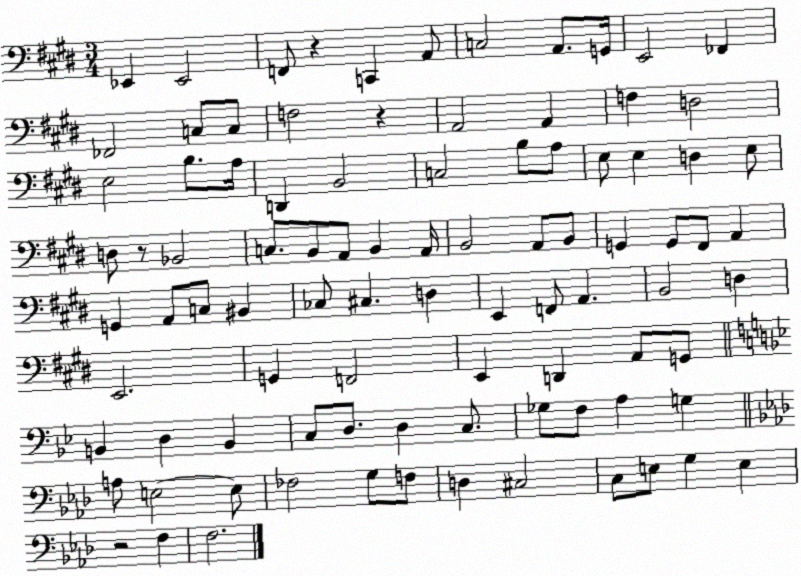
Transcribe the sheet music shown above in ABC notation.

X:1
T:
M:3/4
L:1/8
K:E clef=bass
_E,,2 _E,,4 | =F,, z2 =C,,2 A,, | =C,4 A,,3/2 =G,,/2 | E,,4 _F,,2 |
_F,,4 =C, =C, | =F,4 z2 | A,,4 A,,2 | =F,2 =D,4 |
E,4 B,3/2 A,/2 | =D,,2 B,,4 | =C,4 B, A, | E, E,2 =D,2 E, |
=D, z _B,,4 | =C,3/2 B,, A,, B,,2 A,,/2 | B,,4 A,, B,, | =G,,2 =G,, F,, A,,2 |
=G,,2 A,, =C, ^B,,2 | _C, ^C,3 =D,2 | E,,2 =F,, A,,3 | B,,4 =D,2 |
E,,6 | =G,,2 =F,,4 | E,,2 =D,,2 A,, =G,, ||
K:Bb clef=bass
=B,,2 D,2 =B,,2 | C, D,3/2 D,2 C,3/2 | _G, F, A,2 =G,2 ||
K:Ab clef=bass
=A, =E,4- =E, | _F,4 G, =F, | =D,2 ^C,4 | C, =E, G,2 =E,2 |
z4 F,2 | F,6 |]